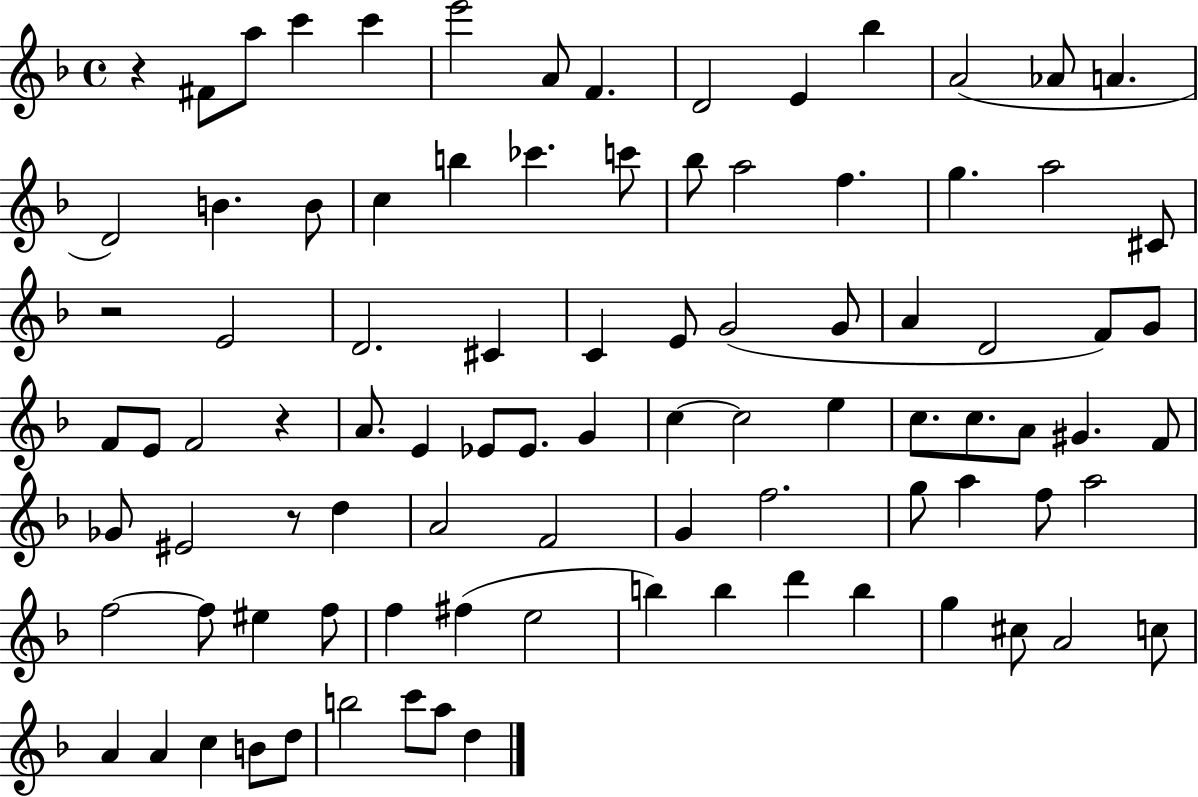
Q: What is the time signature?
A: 4/4